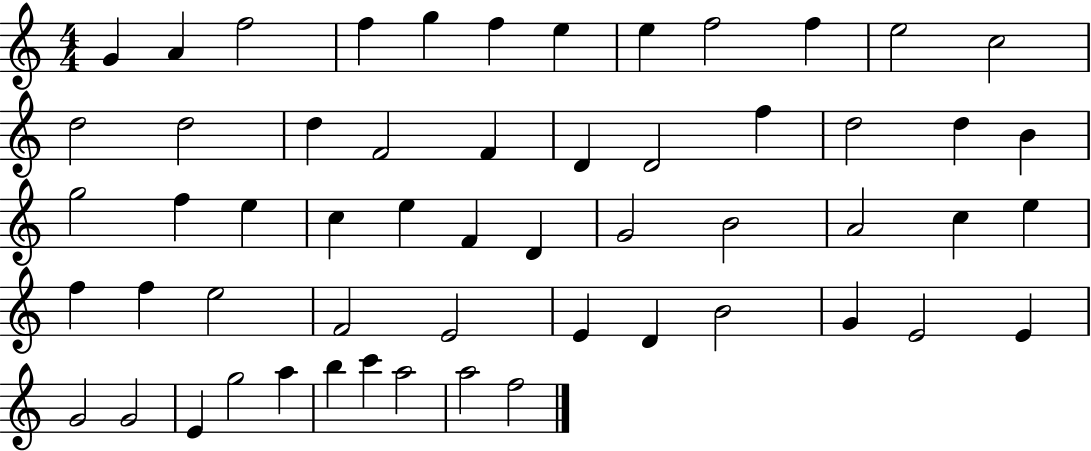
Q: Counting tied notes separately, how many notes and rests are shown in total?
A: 56